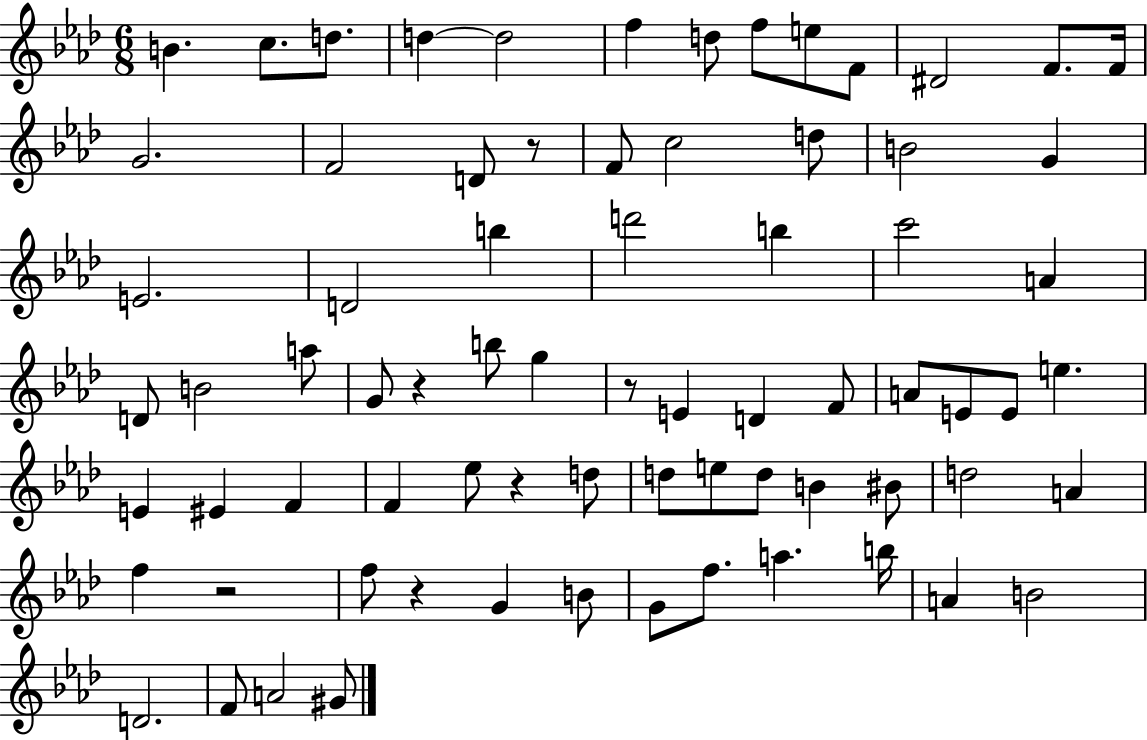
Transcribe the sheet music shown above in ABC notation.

X:1
T:
M:6/8
L:1/8
K:Ab
=B3 c3/2 =d3/2 | =d2- =d4 | f2 =d f =e F | ^D4 F3/2 F/2 |
G6 | F4 =D z | F c4 =d | =B4 G2 |
=E6 | =D4 =b2 | =d'4 =b2 | c'4 =A2 |
=D =B4 =a | G z2 =b g2 | z =E2 =D2 F | =A =E =E =e3 |
=E2 ^E2 F2 | F2 e z2 =d | =d =e =d =B2 ^B | =d4 =A2 |
f2 z4 | f z2 G2 =B | G f3/2 =a3 =b/2 | =A2 =B4 |
=D6 | F =A4 ^G |]